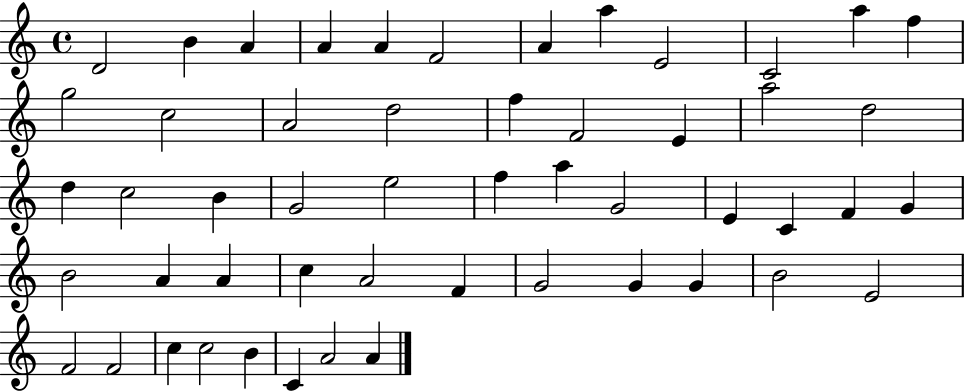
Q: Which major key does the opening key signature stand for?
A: C major